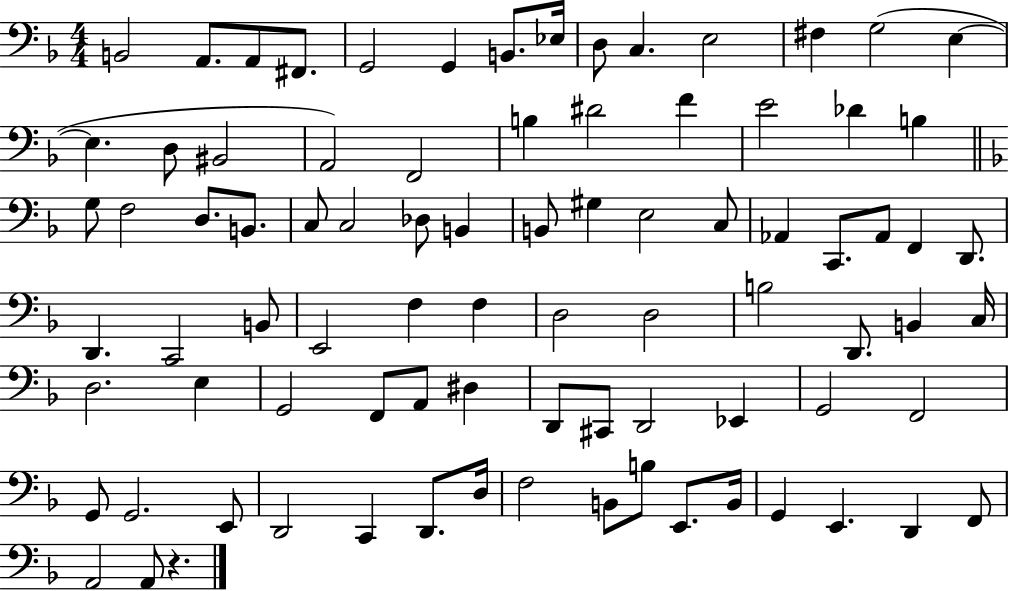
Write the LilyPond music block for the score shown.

{
  \clef bass
  \numericTimeSignature
  \time 4/4
  \key f \major
  b,2 a,8. a,8 fis,8. | g,2 g,4 b,8. ees16 | d8 c4. e2 | fis4 g2( e4~ | \break e4. d8 bis,2 | a,2) f,2 | b4 dis'2 f'4 | e'2 des'4 b4 | \break \bar "||" \break \key f \major g8 f2 d8. b,8. | c8 c2 des8 b,4 | b,8 gis4 e2 c8 | aes,4 c,8. aes,8 f,4 d,8. | \break d,4. c,2 b,8 | e,2 f4 f4 | d2 d2 | b2 d,8. b,4 c16 | \break d2. e4 | g,2 f,8 a,8 dis4 | d,8 cis,8 d,2 ees,4 | g,2 f,2 | \break g,8 g,2. e,8 | d,2 c,4 d,8. d16 | f2 b,8 b8 e,8. b,16 | g,4 e,4. d,4 f,8 | \break a,2 a,8 r4. | \bar "|."
}